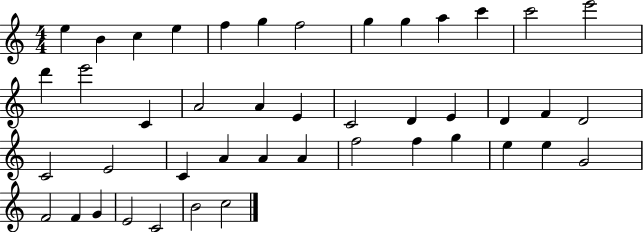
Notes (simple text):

E5/q B4/q C5/q E5/q F5/q G5/q F5/h G5/q G5/q A5/q C6/q C6/h E6/h D6/q E6/h C4/q A4/h A4/q E4/q C4/h D4/q E4/q D4/q F4/q D4/h C4/h E4/h C4/q A4/q A4/q A4/q F5/h F5/q G5/q E5/q E5/q G4/h F4/h F4/q G4/q E4/h C4/h B4/h C5/h